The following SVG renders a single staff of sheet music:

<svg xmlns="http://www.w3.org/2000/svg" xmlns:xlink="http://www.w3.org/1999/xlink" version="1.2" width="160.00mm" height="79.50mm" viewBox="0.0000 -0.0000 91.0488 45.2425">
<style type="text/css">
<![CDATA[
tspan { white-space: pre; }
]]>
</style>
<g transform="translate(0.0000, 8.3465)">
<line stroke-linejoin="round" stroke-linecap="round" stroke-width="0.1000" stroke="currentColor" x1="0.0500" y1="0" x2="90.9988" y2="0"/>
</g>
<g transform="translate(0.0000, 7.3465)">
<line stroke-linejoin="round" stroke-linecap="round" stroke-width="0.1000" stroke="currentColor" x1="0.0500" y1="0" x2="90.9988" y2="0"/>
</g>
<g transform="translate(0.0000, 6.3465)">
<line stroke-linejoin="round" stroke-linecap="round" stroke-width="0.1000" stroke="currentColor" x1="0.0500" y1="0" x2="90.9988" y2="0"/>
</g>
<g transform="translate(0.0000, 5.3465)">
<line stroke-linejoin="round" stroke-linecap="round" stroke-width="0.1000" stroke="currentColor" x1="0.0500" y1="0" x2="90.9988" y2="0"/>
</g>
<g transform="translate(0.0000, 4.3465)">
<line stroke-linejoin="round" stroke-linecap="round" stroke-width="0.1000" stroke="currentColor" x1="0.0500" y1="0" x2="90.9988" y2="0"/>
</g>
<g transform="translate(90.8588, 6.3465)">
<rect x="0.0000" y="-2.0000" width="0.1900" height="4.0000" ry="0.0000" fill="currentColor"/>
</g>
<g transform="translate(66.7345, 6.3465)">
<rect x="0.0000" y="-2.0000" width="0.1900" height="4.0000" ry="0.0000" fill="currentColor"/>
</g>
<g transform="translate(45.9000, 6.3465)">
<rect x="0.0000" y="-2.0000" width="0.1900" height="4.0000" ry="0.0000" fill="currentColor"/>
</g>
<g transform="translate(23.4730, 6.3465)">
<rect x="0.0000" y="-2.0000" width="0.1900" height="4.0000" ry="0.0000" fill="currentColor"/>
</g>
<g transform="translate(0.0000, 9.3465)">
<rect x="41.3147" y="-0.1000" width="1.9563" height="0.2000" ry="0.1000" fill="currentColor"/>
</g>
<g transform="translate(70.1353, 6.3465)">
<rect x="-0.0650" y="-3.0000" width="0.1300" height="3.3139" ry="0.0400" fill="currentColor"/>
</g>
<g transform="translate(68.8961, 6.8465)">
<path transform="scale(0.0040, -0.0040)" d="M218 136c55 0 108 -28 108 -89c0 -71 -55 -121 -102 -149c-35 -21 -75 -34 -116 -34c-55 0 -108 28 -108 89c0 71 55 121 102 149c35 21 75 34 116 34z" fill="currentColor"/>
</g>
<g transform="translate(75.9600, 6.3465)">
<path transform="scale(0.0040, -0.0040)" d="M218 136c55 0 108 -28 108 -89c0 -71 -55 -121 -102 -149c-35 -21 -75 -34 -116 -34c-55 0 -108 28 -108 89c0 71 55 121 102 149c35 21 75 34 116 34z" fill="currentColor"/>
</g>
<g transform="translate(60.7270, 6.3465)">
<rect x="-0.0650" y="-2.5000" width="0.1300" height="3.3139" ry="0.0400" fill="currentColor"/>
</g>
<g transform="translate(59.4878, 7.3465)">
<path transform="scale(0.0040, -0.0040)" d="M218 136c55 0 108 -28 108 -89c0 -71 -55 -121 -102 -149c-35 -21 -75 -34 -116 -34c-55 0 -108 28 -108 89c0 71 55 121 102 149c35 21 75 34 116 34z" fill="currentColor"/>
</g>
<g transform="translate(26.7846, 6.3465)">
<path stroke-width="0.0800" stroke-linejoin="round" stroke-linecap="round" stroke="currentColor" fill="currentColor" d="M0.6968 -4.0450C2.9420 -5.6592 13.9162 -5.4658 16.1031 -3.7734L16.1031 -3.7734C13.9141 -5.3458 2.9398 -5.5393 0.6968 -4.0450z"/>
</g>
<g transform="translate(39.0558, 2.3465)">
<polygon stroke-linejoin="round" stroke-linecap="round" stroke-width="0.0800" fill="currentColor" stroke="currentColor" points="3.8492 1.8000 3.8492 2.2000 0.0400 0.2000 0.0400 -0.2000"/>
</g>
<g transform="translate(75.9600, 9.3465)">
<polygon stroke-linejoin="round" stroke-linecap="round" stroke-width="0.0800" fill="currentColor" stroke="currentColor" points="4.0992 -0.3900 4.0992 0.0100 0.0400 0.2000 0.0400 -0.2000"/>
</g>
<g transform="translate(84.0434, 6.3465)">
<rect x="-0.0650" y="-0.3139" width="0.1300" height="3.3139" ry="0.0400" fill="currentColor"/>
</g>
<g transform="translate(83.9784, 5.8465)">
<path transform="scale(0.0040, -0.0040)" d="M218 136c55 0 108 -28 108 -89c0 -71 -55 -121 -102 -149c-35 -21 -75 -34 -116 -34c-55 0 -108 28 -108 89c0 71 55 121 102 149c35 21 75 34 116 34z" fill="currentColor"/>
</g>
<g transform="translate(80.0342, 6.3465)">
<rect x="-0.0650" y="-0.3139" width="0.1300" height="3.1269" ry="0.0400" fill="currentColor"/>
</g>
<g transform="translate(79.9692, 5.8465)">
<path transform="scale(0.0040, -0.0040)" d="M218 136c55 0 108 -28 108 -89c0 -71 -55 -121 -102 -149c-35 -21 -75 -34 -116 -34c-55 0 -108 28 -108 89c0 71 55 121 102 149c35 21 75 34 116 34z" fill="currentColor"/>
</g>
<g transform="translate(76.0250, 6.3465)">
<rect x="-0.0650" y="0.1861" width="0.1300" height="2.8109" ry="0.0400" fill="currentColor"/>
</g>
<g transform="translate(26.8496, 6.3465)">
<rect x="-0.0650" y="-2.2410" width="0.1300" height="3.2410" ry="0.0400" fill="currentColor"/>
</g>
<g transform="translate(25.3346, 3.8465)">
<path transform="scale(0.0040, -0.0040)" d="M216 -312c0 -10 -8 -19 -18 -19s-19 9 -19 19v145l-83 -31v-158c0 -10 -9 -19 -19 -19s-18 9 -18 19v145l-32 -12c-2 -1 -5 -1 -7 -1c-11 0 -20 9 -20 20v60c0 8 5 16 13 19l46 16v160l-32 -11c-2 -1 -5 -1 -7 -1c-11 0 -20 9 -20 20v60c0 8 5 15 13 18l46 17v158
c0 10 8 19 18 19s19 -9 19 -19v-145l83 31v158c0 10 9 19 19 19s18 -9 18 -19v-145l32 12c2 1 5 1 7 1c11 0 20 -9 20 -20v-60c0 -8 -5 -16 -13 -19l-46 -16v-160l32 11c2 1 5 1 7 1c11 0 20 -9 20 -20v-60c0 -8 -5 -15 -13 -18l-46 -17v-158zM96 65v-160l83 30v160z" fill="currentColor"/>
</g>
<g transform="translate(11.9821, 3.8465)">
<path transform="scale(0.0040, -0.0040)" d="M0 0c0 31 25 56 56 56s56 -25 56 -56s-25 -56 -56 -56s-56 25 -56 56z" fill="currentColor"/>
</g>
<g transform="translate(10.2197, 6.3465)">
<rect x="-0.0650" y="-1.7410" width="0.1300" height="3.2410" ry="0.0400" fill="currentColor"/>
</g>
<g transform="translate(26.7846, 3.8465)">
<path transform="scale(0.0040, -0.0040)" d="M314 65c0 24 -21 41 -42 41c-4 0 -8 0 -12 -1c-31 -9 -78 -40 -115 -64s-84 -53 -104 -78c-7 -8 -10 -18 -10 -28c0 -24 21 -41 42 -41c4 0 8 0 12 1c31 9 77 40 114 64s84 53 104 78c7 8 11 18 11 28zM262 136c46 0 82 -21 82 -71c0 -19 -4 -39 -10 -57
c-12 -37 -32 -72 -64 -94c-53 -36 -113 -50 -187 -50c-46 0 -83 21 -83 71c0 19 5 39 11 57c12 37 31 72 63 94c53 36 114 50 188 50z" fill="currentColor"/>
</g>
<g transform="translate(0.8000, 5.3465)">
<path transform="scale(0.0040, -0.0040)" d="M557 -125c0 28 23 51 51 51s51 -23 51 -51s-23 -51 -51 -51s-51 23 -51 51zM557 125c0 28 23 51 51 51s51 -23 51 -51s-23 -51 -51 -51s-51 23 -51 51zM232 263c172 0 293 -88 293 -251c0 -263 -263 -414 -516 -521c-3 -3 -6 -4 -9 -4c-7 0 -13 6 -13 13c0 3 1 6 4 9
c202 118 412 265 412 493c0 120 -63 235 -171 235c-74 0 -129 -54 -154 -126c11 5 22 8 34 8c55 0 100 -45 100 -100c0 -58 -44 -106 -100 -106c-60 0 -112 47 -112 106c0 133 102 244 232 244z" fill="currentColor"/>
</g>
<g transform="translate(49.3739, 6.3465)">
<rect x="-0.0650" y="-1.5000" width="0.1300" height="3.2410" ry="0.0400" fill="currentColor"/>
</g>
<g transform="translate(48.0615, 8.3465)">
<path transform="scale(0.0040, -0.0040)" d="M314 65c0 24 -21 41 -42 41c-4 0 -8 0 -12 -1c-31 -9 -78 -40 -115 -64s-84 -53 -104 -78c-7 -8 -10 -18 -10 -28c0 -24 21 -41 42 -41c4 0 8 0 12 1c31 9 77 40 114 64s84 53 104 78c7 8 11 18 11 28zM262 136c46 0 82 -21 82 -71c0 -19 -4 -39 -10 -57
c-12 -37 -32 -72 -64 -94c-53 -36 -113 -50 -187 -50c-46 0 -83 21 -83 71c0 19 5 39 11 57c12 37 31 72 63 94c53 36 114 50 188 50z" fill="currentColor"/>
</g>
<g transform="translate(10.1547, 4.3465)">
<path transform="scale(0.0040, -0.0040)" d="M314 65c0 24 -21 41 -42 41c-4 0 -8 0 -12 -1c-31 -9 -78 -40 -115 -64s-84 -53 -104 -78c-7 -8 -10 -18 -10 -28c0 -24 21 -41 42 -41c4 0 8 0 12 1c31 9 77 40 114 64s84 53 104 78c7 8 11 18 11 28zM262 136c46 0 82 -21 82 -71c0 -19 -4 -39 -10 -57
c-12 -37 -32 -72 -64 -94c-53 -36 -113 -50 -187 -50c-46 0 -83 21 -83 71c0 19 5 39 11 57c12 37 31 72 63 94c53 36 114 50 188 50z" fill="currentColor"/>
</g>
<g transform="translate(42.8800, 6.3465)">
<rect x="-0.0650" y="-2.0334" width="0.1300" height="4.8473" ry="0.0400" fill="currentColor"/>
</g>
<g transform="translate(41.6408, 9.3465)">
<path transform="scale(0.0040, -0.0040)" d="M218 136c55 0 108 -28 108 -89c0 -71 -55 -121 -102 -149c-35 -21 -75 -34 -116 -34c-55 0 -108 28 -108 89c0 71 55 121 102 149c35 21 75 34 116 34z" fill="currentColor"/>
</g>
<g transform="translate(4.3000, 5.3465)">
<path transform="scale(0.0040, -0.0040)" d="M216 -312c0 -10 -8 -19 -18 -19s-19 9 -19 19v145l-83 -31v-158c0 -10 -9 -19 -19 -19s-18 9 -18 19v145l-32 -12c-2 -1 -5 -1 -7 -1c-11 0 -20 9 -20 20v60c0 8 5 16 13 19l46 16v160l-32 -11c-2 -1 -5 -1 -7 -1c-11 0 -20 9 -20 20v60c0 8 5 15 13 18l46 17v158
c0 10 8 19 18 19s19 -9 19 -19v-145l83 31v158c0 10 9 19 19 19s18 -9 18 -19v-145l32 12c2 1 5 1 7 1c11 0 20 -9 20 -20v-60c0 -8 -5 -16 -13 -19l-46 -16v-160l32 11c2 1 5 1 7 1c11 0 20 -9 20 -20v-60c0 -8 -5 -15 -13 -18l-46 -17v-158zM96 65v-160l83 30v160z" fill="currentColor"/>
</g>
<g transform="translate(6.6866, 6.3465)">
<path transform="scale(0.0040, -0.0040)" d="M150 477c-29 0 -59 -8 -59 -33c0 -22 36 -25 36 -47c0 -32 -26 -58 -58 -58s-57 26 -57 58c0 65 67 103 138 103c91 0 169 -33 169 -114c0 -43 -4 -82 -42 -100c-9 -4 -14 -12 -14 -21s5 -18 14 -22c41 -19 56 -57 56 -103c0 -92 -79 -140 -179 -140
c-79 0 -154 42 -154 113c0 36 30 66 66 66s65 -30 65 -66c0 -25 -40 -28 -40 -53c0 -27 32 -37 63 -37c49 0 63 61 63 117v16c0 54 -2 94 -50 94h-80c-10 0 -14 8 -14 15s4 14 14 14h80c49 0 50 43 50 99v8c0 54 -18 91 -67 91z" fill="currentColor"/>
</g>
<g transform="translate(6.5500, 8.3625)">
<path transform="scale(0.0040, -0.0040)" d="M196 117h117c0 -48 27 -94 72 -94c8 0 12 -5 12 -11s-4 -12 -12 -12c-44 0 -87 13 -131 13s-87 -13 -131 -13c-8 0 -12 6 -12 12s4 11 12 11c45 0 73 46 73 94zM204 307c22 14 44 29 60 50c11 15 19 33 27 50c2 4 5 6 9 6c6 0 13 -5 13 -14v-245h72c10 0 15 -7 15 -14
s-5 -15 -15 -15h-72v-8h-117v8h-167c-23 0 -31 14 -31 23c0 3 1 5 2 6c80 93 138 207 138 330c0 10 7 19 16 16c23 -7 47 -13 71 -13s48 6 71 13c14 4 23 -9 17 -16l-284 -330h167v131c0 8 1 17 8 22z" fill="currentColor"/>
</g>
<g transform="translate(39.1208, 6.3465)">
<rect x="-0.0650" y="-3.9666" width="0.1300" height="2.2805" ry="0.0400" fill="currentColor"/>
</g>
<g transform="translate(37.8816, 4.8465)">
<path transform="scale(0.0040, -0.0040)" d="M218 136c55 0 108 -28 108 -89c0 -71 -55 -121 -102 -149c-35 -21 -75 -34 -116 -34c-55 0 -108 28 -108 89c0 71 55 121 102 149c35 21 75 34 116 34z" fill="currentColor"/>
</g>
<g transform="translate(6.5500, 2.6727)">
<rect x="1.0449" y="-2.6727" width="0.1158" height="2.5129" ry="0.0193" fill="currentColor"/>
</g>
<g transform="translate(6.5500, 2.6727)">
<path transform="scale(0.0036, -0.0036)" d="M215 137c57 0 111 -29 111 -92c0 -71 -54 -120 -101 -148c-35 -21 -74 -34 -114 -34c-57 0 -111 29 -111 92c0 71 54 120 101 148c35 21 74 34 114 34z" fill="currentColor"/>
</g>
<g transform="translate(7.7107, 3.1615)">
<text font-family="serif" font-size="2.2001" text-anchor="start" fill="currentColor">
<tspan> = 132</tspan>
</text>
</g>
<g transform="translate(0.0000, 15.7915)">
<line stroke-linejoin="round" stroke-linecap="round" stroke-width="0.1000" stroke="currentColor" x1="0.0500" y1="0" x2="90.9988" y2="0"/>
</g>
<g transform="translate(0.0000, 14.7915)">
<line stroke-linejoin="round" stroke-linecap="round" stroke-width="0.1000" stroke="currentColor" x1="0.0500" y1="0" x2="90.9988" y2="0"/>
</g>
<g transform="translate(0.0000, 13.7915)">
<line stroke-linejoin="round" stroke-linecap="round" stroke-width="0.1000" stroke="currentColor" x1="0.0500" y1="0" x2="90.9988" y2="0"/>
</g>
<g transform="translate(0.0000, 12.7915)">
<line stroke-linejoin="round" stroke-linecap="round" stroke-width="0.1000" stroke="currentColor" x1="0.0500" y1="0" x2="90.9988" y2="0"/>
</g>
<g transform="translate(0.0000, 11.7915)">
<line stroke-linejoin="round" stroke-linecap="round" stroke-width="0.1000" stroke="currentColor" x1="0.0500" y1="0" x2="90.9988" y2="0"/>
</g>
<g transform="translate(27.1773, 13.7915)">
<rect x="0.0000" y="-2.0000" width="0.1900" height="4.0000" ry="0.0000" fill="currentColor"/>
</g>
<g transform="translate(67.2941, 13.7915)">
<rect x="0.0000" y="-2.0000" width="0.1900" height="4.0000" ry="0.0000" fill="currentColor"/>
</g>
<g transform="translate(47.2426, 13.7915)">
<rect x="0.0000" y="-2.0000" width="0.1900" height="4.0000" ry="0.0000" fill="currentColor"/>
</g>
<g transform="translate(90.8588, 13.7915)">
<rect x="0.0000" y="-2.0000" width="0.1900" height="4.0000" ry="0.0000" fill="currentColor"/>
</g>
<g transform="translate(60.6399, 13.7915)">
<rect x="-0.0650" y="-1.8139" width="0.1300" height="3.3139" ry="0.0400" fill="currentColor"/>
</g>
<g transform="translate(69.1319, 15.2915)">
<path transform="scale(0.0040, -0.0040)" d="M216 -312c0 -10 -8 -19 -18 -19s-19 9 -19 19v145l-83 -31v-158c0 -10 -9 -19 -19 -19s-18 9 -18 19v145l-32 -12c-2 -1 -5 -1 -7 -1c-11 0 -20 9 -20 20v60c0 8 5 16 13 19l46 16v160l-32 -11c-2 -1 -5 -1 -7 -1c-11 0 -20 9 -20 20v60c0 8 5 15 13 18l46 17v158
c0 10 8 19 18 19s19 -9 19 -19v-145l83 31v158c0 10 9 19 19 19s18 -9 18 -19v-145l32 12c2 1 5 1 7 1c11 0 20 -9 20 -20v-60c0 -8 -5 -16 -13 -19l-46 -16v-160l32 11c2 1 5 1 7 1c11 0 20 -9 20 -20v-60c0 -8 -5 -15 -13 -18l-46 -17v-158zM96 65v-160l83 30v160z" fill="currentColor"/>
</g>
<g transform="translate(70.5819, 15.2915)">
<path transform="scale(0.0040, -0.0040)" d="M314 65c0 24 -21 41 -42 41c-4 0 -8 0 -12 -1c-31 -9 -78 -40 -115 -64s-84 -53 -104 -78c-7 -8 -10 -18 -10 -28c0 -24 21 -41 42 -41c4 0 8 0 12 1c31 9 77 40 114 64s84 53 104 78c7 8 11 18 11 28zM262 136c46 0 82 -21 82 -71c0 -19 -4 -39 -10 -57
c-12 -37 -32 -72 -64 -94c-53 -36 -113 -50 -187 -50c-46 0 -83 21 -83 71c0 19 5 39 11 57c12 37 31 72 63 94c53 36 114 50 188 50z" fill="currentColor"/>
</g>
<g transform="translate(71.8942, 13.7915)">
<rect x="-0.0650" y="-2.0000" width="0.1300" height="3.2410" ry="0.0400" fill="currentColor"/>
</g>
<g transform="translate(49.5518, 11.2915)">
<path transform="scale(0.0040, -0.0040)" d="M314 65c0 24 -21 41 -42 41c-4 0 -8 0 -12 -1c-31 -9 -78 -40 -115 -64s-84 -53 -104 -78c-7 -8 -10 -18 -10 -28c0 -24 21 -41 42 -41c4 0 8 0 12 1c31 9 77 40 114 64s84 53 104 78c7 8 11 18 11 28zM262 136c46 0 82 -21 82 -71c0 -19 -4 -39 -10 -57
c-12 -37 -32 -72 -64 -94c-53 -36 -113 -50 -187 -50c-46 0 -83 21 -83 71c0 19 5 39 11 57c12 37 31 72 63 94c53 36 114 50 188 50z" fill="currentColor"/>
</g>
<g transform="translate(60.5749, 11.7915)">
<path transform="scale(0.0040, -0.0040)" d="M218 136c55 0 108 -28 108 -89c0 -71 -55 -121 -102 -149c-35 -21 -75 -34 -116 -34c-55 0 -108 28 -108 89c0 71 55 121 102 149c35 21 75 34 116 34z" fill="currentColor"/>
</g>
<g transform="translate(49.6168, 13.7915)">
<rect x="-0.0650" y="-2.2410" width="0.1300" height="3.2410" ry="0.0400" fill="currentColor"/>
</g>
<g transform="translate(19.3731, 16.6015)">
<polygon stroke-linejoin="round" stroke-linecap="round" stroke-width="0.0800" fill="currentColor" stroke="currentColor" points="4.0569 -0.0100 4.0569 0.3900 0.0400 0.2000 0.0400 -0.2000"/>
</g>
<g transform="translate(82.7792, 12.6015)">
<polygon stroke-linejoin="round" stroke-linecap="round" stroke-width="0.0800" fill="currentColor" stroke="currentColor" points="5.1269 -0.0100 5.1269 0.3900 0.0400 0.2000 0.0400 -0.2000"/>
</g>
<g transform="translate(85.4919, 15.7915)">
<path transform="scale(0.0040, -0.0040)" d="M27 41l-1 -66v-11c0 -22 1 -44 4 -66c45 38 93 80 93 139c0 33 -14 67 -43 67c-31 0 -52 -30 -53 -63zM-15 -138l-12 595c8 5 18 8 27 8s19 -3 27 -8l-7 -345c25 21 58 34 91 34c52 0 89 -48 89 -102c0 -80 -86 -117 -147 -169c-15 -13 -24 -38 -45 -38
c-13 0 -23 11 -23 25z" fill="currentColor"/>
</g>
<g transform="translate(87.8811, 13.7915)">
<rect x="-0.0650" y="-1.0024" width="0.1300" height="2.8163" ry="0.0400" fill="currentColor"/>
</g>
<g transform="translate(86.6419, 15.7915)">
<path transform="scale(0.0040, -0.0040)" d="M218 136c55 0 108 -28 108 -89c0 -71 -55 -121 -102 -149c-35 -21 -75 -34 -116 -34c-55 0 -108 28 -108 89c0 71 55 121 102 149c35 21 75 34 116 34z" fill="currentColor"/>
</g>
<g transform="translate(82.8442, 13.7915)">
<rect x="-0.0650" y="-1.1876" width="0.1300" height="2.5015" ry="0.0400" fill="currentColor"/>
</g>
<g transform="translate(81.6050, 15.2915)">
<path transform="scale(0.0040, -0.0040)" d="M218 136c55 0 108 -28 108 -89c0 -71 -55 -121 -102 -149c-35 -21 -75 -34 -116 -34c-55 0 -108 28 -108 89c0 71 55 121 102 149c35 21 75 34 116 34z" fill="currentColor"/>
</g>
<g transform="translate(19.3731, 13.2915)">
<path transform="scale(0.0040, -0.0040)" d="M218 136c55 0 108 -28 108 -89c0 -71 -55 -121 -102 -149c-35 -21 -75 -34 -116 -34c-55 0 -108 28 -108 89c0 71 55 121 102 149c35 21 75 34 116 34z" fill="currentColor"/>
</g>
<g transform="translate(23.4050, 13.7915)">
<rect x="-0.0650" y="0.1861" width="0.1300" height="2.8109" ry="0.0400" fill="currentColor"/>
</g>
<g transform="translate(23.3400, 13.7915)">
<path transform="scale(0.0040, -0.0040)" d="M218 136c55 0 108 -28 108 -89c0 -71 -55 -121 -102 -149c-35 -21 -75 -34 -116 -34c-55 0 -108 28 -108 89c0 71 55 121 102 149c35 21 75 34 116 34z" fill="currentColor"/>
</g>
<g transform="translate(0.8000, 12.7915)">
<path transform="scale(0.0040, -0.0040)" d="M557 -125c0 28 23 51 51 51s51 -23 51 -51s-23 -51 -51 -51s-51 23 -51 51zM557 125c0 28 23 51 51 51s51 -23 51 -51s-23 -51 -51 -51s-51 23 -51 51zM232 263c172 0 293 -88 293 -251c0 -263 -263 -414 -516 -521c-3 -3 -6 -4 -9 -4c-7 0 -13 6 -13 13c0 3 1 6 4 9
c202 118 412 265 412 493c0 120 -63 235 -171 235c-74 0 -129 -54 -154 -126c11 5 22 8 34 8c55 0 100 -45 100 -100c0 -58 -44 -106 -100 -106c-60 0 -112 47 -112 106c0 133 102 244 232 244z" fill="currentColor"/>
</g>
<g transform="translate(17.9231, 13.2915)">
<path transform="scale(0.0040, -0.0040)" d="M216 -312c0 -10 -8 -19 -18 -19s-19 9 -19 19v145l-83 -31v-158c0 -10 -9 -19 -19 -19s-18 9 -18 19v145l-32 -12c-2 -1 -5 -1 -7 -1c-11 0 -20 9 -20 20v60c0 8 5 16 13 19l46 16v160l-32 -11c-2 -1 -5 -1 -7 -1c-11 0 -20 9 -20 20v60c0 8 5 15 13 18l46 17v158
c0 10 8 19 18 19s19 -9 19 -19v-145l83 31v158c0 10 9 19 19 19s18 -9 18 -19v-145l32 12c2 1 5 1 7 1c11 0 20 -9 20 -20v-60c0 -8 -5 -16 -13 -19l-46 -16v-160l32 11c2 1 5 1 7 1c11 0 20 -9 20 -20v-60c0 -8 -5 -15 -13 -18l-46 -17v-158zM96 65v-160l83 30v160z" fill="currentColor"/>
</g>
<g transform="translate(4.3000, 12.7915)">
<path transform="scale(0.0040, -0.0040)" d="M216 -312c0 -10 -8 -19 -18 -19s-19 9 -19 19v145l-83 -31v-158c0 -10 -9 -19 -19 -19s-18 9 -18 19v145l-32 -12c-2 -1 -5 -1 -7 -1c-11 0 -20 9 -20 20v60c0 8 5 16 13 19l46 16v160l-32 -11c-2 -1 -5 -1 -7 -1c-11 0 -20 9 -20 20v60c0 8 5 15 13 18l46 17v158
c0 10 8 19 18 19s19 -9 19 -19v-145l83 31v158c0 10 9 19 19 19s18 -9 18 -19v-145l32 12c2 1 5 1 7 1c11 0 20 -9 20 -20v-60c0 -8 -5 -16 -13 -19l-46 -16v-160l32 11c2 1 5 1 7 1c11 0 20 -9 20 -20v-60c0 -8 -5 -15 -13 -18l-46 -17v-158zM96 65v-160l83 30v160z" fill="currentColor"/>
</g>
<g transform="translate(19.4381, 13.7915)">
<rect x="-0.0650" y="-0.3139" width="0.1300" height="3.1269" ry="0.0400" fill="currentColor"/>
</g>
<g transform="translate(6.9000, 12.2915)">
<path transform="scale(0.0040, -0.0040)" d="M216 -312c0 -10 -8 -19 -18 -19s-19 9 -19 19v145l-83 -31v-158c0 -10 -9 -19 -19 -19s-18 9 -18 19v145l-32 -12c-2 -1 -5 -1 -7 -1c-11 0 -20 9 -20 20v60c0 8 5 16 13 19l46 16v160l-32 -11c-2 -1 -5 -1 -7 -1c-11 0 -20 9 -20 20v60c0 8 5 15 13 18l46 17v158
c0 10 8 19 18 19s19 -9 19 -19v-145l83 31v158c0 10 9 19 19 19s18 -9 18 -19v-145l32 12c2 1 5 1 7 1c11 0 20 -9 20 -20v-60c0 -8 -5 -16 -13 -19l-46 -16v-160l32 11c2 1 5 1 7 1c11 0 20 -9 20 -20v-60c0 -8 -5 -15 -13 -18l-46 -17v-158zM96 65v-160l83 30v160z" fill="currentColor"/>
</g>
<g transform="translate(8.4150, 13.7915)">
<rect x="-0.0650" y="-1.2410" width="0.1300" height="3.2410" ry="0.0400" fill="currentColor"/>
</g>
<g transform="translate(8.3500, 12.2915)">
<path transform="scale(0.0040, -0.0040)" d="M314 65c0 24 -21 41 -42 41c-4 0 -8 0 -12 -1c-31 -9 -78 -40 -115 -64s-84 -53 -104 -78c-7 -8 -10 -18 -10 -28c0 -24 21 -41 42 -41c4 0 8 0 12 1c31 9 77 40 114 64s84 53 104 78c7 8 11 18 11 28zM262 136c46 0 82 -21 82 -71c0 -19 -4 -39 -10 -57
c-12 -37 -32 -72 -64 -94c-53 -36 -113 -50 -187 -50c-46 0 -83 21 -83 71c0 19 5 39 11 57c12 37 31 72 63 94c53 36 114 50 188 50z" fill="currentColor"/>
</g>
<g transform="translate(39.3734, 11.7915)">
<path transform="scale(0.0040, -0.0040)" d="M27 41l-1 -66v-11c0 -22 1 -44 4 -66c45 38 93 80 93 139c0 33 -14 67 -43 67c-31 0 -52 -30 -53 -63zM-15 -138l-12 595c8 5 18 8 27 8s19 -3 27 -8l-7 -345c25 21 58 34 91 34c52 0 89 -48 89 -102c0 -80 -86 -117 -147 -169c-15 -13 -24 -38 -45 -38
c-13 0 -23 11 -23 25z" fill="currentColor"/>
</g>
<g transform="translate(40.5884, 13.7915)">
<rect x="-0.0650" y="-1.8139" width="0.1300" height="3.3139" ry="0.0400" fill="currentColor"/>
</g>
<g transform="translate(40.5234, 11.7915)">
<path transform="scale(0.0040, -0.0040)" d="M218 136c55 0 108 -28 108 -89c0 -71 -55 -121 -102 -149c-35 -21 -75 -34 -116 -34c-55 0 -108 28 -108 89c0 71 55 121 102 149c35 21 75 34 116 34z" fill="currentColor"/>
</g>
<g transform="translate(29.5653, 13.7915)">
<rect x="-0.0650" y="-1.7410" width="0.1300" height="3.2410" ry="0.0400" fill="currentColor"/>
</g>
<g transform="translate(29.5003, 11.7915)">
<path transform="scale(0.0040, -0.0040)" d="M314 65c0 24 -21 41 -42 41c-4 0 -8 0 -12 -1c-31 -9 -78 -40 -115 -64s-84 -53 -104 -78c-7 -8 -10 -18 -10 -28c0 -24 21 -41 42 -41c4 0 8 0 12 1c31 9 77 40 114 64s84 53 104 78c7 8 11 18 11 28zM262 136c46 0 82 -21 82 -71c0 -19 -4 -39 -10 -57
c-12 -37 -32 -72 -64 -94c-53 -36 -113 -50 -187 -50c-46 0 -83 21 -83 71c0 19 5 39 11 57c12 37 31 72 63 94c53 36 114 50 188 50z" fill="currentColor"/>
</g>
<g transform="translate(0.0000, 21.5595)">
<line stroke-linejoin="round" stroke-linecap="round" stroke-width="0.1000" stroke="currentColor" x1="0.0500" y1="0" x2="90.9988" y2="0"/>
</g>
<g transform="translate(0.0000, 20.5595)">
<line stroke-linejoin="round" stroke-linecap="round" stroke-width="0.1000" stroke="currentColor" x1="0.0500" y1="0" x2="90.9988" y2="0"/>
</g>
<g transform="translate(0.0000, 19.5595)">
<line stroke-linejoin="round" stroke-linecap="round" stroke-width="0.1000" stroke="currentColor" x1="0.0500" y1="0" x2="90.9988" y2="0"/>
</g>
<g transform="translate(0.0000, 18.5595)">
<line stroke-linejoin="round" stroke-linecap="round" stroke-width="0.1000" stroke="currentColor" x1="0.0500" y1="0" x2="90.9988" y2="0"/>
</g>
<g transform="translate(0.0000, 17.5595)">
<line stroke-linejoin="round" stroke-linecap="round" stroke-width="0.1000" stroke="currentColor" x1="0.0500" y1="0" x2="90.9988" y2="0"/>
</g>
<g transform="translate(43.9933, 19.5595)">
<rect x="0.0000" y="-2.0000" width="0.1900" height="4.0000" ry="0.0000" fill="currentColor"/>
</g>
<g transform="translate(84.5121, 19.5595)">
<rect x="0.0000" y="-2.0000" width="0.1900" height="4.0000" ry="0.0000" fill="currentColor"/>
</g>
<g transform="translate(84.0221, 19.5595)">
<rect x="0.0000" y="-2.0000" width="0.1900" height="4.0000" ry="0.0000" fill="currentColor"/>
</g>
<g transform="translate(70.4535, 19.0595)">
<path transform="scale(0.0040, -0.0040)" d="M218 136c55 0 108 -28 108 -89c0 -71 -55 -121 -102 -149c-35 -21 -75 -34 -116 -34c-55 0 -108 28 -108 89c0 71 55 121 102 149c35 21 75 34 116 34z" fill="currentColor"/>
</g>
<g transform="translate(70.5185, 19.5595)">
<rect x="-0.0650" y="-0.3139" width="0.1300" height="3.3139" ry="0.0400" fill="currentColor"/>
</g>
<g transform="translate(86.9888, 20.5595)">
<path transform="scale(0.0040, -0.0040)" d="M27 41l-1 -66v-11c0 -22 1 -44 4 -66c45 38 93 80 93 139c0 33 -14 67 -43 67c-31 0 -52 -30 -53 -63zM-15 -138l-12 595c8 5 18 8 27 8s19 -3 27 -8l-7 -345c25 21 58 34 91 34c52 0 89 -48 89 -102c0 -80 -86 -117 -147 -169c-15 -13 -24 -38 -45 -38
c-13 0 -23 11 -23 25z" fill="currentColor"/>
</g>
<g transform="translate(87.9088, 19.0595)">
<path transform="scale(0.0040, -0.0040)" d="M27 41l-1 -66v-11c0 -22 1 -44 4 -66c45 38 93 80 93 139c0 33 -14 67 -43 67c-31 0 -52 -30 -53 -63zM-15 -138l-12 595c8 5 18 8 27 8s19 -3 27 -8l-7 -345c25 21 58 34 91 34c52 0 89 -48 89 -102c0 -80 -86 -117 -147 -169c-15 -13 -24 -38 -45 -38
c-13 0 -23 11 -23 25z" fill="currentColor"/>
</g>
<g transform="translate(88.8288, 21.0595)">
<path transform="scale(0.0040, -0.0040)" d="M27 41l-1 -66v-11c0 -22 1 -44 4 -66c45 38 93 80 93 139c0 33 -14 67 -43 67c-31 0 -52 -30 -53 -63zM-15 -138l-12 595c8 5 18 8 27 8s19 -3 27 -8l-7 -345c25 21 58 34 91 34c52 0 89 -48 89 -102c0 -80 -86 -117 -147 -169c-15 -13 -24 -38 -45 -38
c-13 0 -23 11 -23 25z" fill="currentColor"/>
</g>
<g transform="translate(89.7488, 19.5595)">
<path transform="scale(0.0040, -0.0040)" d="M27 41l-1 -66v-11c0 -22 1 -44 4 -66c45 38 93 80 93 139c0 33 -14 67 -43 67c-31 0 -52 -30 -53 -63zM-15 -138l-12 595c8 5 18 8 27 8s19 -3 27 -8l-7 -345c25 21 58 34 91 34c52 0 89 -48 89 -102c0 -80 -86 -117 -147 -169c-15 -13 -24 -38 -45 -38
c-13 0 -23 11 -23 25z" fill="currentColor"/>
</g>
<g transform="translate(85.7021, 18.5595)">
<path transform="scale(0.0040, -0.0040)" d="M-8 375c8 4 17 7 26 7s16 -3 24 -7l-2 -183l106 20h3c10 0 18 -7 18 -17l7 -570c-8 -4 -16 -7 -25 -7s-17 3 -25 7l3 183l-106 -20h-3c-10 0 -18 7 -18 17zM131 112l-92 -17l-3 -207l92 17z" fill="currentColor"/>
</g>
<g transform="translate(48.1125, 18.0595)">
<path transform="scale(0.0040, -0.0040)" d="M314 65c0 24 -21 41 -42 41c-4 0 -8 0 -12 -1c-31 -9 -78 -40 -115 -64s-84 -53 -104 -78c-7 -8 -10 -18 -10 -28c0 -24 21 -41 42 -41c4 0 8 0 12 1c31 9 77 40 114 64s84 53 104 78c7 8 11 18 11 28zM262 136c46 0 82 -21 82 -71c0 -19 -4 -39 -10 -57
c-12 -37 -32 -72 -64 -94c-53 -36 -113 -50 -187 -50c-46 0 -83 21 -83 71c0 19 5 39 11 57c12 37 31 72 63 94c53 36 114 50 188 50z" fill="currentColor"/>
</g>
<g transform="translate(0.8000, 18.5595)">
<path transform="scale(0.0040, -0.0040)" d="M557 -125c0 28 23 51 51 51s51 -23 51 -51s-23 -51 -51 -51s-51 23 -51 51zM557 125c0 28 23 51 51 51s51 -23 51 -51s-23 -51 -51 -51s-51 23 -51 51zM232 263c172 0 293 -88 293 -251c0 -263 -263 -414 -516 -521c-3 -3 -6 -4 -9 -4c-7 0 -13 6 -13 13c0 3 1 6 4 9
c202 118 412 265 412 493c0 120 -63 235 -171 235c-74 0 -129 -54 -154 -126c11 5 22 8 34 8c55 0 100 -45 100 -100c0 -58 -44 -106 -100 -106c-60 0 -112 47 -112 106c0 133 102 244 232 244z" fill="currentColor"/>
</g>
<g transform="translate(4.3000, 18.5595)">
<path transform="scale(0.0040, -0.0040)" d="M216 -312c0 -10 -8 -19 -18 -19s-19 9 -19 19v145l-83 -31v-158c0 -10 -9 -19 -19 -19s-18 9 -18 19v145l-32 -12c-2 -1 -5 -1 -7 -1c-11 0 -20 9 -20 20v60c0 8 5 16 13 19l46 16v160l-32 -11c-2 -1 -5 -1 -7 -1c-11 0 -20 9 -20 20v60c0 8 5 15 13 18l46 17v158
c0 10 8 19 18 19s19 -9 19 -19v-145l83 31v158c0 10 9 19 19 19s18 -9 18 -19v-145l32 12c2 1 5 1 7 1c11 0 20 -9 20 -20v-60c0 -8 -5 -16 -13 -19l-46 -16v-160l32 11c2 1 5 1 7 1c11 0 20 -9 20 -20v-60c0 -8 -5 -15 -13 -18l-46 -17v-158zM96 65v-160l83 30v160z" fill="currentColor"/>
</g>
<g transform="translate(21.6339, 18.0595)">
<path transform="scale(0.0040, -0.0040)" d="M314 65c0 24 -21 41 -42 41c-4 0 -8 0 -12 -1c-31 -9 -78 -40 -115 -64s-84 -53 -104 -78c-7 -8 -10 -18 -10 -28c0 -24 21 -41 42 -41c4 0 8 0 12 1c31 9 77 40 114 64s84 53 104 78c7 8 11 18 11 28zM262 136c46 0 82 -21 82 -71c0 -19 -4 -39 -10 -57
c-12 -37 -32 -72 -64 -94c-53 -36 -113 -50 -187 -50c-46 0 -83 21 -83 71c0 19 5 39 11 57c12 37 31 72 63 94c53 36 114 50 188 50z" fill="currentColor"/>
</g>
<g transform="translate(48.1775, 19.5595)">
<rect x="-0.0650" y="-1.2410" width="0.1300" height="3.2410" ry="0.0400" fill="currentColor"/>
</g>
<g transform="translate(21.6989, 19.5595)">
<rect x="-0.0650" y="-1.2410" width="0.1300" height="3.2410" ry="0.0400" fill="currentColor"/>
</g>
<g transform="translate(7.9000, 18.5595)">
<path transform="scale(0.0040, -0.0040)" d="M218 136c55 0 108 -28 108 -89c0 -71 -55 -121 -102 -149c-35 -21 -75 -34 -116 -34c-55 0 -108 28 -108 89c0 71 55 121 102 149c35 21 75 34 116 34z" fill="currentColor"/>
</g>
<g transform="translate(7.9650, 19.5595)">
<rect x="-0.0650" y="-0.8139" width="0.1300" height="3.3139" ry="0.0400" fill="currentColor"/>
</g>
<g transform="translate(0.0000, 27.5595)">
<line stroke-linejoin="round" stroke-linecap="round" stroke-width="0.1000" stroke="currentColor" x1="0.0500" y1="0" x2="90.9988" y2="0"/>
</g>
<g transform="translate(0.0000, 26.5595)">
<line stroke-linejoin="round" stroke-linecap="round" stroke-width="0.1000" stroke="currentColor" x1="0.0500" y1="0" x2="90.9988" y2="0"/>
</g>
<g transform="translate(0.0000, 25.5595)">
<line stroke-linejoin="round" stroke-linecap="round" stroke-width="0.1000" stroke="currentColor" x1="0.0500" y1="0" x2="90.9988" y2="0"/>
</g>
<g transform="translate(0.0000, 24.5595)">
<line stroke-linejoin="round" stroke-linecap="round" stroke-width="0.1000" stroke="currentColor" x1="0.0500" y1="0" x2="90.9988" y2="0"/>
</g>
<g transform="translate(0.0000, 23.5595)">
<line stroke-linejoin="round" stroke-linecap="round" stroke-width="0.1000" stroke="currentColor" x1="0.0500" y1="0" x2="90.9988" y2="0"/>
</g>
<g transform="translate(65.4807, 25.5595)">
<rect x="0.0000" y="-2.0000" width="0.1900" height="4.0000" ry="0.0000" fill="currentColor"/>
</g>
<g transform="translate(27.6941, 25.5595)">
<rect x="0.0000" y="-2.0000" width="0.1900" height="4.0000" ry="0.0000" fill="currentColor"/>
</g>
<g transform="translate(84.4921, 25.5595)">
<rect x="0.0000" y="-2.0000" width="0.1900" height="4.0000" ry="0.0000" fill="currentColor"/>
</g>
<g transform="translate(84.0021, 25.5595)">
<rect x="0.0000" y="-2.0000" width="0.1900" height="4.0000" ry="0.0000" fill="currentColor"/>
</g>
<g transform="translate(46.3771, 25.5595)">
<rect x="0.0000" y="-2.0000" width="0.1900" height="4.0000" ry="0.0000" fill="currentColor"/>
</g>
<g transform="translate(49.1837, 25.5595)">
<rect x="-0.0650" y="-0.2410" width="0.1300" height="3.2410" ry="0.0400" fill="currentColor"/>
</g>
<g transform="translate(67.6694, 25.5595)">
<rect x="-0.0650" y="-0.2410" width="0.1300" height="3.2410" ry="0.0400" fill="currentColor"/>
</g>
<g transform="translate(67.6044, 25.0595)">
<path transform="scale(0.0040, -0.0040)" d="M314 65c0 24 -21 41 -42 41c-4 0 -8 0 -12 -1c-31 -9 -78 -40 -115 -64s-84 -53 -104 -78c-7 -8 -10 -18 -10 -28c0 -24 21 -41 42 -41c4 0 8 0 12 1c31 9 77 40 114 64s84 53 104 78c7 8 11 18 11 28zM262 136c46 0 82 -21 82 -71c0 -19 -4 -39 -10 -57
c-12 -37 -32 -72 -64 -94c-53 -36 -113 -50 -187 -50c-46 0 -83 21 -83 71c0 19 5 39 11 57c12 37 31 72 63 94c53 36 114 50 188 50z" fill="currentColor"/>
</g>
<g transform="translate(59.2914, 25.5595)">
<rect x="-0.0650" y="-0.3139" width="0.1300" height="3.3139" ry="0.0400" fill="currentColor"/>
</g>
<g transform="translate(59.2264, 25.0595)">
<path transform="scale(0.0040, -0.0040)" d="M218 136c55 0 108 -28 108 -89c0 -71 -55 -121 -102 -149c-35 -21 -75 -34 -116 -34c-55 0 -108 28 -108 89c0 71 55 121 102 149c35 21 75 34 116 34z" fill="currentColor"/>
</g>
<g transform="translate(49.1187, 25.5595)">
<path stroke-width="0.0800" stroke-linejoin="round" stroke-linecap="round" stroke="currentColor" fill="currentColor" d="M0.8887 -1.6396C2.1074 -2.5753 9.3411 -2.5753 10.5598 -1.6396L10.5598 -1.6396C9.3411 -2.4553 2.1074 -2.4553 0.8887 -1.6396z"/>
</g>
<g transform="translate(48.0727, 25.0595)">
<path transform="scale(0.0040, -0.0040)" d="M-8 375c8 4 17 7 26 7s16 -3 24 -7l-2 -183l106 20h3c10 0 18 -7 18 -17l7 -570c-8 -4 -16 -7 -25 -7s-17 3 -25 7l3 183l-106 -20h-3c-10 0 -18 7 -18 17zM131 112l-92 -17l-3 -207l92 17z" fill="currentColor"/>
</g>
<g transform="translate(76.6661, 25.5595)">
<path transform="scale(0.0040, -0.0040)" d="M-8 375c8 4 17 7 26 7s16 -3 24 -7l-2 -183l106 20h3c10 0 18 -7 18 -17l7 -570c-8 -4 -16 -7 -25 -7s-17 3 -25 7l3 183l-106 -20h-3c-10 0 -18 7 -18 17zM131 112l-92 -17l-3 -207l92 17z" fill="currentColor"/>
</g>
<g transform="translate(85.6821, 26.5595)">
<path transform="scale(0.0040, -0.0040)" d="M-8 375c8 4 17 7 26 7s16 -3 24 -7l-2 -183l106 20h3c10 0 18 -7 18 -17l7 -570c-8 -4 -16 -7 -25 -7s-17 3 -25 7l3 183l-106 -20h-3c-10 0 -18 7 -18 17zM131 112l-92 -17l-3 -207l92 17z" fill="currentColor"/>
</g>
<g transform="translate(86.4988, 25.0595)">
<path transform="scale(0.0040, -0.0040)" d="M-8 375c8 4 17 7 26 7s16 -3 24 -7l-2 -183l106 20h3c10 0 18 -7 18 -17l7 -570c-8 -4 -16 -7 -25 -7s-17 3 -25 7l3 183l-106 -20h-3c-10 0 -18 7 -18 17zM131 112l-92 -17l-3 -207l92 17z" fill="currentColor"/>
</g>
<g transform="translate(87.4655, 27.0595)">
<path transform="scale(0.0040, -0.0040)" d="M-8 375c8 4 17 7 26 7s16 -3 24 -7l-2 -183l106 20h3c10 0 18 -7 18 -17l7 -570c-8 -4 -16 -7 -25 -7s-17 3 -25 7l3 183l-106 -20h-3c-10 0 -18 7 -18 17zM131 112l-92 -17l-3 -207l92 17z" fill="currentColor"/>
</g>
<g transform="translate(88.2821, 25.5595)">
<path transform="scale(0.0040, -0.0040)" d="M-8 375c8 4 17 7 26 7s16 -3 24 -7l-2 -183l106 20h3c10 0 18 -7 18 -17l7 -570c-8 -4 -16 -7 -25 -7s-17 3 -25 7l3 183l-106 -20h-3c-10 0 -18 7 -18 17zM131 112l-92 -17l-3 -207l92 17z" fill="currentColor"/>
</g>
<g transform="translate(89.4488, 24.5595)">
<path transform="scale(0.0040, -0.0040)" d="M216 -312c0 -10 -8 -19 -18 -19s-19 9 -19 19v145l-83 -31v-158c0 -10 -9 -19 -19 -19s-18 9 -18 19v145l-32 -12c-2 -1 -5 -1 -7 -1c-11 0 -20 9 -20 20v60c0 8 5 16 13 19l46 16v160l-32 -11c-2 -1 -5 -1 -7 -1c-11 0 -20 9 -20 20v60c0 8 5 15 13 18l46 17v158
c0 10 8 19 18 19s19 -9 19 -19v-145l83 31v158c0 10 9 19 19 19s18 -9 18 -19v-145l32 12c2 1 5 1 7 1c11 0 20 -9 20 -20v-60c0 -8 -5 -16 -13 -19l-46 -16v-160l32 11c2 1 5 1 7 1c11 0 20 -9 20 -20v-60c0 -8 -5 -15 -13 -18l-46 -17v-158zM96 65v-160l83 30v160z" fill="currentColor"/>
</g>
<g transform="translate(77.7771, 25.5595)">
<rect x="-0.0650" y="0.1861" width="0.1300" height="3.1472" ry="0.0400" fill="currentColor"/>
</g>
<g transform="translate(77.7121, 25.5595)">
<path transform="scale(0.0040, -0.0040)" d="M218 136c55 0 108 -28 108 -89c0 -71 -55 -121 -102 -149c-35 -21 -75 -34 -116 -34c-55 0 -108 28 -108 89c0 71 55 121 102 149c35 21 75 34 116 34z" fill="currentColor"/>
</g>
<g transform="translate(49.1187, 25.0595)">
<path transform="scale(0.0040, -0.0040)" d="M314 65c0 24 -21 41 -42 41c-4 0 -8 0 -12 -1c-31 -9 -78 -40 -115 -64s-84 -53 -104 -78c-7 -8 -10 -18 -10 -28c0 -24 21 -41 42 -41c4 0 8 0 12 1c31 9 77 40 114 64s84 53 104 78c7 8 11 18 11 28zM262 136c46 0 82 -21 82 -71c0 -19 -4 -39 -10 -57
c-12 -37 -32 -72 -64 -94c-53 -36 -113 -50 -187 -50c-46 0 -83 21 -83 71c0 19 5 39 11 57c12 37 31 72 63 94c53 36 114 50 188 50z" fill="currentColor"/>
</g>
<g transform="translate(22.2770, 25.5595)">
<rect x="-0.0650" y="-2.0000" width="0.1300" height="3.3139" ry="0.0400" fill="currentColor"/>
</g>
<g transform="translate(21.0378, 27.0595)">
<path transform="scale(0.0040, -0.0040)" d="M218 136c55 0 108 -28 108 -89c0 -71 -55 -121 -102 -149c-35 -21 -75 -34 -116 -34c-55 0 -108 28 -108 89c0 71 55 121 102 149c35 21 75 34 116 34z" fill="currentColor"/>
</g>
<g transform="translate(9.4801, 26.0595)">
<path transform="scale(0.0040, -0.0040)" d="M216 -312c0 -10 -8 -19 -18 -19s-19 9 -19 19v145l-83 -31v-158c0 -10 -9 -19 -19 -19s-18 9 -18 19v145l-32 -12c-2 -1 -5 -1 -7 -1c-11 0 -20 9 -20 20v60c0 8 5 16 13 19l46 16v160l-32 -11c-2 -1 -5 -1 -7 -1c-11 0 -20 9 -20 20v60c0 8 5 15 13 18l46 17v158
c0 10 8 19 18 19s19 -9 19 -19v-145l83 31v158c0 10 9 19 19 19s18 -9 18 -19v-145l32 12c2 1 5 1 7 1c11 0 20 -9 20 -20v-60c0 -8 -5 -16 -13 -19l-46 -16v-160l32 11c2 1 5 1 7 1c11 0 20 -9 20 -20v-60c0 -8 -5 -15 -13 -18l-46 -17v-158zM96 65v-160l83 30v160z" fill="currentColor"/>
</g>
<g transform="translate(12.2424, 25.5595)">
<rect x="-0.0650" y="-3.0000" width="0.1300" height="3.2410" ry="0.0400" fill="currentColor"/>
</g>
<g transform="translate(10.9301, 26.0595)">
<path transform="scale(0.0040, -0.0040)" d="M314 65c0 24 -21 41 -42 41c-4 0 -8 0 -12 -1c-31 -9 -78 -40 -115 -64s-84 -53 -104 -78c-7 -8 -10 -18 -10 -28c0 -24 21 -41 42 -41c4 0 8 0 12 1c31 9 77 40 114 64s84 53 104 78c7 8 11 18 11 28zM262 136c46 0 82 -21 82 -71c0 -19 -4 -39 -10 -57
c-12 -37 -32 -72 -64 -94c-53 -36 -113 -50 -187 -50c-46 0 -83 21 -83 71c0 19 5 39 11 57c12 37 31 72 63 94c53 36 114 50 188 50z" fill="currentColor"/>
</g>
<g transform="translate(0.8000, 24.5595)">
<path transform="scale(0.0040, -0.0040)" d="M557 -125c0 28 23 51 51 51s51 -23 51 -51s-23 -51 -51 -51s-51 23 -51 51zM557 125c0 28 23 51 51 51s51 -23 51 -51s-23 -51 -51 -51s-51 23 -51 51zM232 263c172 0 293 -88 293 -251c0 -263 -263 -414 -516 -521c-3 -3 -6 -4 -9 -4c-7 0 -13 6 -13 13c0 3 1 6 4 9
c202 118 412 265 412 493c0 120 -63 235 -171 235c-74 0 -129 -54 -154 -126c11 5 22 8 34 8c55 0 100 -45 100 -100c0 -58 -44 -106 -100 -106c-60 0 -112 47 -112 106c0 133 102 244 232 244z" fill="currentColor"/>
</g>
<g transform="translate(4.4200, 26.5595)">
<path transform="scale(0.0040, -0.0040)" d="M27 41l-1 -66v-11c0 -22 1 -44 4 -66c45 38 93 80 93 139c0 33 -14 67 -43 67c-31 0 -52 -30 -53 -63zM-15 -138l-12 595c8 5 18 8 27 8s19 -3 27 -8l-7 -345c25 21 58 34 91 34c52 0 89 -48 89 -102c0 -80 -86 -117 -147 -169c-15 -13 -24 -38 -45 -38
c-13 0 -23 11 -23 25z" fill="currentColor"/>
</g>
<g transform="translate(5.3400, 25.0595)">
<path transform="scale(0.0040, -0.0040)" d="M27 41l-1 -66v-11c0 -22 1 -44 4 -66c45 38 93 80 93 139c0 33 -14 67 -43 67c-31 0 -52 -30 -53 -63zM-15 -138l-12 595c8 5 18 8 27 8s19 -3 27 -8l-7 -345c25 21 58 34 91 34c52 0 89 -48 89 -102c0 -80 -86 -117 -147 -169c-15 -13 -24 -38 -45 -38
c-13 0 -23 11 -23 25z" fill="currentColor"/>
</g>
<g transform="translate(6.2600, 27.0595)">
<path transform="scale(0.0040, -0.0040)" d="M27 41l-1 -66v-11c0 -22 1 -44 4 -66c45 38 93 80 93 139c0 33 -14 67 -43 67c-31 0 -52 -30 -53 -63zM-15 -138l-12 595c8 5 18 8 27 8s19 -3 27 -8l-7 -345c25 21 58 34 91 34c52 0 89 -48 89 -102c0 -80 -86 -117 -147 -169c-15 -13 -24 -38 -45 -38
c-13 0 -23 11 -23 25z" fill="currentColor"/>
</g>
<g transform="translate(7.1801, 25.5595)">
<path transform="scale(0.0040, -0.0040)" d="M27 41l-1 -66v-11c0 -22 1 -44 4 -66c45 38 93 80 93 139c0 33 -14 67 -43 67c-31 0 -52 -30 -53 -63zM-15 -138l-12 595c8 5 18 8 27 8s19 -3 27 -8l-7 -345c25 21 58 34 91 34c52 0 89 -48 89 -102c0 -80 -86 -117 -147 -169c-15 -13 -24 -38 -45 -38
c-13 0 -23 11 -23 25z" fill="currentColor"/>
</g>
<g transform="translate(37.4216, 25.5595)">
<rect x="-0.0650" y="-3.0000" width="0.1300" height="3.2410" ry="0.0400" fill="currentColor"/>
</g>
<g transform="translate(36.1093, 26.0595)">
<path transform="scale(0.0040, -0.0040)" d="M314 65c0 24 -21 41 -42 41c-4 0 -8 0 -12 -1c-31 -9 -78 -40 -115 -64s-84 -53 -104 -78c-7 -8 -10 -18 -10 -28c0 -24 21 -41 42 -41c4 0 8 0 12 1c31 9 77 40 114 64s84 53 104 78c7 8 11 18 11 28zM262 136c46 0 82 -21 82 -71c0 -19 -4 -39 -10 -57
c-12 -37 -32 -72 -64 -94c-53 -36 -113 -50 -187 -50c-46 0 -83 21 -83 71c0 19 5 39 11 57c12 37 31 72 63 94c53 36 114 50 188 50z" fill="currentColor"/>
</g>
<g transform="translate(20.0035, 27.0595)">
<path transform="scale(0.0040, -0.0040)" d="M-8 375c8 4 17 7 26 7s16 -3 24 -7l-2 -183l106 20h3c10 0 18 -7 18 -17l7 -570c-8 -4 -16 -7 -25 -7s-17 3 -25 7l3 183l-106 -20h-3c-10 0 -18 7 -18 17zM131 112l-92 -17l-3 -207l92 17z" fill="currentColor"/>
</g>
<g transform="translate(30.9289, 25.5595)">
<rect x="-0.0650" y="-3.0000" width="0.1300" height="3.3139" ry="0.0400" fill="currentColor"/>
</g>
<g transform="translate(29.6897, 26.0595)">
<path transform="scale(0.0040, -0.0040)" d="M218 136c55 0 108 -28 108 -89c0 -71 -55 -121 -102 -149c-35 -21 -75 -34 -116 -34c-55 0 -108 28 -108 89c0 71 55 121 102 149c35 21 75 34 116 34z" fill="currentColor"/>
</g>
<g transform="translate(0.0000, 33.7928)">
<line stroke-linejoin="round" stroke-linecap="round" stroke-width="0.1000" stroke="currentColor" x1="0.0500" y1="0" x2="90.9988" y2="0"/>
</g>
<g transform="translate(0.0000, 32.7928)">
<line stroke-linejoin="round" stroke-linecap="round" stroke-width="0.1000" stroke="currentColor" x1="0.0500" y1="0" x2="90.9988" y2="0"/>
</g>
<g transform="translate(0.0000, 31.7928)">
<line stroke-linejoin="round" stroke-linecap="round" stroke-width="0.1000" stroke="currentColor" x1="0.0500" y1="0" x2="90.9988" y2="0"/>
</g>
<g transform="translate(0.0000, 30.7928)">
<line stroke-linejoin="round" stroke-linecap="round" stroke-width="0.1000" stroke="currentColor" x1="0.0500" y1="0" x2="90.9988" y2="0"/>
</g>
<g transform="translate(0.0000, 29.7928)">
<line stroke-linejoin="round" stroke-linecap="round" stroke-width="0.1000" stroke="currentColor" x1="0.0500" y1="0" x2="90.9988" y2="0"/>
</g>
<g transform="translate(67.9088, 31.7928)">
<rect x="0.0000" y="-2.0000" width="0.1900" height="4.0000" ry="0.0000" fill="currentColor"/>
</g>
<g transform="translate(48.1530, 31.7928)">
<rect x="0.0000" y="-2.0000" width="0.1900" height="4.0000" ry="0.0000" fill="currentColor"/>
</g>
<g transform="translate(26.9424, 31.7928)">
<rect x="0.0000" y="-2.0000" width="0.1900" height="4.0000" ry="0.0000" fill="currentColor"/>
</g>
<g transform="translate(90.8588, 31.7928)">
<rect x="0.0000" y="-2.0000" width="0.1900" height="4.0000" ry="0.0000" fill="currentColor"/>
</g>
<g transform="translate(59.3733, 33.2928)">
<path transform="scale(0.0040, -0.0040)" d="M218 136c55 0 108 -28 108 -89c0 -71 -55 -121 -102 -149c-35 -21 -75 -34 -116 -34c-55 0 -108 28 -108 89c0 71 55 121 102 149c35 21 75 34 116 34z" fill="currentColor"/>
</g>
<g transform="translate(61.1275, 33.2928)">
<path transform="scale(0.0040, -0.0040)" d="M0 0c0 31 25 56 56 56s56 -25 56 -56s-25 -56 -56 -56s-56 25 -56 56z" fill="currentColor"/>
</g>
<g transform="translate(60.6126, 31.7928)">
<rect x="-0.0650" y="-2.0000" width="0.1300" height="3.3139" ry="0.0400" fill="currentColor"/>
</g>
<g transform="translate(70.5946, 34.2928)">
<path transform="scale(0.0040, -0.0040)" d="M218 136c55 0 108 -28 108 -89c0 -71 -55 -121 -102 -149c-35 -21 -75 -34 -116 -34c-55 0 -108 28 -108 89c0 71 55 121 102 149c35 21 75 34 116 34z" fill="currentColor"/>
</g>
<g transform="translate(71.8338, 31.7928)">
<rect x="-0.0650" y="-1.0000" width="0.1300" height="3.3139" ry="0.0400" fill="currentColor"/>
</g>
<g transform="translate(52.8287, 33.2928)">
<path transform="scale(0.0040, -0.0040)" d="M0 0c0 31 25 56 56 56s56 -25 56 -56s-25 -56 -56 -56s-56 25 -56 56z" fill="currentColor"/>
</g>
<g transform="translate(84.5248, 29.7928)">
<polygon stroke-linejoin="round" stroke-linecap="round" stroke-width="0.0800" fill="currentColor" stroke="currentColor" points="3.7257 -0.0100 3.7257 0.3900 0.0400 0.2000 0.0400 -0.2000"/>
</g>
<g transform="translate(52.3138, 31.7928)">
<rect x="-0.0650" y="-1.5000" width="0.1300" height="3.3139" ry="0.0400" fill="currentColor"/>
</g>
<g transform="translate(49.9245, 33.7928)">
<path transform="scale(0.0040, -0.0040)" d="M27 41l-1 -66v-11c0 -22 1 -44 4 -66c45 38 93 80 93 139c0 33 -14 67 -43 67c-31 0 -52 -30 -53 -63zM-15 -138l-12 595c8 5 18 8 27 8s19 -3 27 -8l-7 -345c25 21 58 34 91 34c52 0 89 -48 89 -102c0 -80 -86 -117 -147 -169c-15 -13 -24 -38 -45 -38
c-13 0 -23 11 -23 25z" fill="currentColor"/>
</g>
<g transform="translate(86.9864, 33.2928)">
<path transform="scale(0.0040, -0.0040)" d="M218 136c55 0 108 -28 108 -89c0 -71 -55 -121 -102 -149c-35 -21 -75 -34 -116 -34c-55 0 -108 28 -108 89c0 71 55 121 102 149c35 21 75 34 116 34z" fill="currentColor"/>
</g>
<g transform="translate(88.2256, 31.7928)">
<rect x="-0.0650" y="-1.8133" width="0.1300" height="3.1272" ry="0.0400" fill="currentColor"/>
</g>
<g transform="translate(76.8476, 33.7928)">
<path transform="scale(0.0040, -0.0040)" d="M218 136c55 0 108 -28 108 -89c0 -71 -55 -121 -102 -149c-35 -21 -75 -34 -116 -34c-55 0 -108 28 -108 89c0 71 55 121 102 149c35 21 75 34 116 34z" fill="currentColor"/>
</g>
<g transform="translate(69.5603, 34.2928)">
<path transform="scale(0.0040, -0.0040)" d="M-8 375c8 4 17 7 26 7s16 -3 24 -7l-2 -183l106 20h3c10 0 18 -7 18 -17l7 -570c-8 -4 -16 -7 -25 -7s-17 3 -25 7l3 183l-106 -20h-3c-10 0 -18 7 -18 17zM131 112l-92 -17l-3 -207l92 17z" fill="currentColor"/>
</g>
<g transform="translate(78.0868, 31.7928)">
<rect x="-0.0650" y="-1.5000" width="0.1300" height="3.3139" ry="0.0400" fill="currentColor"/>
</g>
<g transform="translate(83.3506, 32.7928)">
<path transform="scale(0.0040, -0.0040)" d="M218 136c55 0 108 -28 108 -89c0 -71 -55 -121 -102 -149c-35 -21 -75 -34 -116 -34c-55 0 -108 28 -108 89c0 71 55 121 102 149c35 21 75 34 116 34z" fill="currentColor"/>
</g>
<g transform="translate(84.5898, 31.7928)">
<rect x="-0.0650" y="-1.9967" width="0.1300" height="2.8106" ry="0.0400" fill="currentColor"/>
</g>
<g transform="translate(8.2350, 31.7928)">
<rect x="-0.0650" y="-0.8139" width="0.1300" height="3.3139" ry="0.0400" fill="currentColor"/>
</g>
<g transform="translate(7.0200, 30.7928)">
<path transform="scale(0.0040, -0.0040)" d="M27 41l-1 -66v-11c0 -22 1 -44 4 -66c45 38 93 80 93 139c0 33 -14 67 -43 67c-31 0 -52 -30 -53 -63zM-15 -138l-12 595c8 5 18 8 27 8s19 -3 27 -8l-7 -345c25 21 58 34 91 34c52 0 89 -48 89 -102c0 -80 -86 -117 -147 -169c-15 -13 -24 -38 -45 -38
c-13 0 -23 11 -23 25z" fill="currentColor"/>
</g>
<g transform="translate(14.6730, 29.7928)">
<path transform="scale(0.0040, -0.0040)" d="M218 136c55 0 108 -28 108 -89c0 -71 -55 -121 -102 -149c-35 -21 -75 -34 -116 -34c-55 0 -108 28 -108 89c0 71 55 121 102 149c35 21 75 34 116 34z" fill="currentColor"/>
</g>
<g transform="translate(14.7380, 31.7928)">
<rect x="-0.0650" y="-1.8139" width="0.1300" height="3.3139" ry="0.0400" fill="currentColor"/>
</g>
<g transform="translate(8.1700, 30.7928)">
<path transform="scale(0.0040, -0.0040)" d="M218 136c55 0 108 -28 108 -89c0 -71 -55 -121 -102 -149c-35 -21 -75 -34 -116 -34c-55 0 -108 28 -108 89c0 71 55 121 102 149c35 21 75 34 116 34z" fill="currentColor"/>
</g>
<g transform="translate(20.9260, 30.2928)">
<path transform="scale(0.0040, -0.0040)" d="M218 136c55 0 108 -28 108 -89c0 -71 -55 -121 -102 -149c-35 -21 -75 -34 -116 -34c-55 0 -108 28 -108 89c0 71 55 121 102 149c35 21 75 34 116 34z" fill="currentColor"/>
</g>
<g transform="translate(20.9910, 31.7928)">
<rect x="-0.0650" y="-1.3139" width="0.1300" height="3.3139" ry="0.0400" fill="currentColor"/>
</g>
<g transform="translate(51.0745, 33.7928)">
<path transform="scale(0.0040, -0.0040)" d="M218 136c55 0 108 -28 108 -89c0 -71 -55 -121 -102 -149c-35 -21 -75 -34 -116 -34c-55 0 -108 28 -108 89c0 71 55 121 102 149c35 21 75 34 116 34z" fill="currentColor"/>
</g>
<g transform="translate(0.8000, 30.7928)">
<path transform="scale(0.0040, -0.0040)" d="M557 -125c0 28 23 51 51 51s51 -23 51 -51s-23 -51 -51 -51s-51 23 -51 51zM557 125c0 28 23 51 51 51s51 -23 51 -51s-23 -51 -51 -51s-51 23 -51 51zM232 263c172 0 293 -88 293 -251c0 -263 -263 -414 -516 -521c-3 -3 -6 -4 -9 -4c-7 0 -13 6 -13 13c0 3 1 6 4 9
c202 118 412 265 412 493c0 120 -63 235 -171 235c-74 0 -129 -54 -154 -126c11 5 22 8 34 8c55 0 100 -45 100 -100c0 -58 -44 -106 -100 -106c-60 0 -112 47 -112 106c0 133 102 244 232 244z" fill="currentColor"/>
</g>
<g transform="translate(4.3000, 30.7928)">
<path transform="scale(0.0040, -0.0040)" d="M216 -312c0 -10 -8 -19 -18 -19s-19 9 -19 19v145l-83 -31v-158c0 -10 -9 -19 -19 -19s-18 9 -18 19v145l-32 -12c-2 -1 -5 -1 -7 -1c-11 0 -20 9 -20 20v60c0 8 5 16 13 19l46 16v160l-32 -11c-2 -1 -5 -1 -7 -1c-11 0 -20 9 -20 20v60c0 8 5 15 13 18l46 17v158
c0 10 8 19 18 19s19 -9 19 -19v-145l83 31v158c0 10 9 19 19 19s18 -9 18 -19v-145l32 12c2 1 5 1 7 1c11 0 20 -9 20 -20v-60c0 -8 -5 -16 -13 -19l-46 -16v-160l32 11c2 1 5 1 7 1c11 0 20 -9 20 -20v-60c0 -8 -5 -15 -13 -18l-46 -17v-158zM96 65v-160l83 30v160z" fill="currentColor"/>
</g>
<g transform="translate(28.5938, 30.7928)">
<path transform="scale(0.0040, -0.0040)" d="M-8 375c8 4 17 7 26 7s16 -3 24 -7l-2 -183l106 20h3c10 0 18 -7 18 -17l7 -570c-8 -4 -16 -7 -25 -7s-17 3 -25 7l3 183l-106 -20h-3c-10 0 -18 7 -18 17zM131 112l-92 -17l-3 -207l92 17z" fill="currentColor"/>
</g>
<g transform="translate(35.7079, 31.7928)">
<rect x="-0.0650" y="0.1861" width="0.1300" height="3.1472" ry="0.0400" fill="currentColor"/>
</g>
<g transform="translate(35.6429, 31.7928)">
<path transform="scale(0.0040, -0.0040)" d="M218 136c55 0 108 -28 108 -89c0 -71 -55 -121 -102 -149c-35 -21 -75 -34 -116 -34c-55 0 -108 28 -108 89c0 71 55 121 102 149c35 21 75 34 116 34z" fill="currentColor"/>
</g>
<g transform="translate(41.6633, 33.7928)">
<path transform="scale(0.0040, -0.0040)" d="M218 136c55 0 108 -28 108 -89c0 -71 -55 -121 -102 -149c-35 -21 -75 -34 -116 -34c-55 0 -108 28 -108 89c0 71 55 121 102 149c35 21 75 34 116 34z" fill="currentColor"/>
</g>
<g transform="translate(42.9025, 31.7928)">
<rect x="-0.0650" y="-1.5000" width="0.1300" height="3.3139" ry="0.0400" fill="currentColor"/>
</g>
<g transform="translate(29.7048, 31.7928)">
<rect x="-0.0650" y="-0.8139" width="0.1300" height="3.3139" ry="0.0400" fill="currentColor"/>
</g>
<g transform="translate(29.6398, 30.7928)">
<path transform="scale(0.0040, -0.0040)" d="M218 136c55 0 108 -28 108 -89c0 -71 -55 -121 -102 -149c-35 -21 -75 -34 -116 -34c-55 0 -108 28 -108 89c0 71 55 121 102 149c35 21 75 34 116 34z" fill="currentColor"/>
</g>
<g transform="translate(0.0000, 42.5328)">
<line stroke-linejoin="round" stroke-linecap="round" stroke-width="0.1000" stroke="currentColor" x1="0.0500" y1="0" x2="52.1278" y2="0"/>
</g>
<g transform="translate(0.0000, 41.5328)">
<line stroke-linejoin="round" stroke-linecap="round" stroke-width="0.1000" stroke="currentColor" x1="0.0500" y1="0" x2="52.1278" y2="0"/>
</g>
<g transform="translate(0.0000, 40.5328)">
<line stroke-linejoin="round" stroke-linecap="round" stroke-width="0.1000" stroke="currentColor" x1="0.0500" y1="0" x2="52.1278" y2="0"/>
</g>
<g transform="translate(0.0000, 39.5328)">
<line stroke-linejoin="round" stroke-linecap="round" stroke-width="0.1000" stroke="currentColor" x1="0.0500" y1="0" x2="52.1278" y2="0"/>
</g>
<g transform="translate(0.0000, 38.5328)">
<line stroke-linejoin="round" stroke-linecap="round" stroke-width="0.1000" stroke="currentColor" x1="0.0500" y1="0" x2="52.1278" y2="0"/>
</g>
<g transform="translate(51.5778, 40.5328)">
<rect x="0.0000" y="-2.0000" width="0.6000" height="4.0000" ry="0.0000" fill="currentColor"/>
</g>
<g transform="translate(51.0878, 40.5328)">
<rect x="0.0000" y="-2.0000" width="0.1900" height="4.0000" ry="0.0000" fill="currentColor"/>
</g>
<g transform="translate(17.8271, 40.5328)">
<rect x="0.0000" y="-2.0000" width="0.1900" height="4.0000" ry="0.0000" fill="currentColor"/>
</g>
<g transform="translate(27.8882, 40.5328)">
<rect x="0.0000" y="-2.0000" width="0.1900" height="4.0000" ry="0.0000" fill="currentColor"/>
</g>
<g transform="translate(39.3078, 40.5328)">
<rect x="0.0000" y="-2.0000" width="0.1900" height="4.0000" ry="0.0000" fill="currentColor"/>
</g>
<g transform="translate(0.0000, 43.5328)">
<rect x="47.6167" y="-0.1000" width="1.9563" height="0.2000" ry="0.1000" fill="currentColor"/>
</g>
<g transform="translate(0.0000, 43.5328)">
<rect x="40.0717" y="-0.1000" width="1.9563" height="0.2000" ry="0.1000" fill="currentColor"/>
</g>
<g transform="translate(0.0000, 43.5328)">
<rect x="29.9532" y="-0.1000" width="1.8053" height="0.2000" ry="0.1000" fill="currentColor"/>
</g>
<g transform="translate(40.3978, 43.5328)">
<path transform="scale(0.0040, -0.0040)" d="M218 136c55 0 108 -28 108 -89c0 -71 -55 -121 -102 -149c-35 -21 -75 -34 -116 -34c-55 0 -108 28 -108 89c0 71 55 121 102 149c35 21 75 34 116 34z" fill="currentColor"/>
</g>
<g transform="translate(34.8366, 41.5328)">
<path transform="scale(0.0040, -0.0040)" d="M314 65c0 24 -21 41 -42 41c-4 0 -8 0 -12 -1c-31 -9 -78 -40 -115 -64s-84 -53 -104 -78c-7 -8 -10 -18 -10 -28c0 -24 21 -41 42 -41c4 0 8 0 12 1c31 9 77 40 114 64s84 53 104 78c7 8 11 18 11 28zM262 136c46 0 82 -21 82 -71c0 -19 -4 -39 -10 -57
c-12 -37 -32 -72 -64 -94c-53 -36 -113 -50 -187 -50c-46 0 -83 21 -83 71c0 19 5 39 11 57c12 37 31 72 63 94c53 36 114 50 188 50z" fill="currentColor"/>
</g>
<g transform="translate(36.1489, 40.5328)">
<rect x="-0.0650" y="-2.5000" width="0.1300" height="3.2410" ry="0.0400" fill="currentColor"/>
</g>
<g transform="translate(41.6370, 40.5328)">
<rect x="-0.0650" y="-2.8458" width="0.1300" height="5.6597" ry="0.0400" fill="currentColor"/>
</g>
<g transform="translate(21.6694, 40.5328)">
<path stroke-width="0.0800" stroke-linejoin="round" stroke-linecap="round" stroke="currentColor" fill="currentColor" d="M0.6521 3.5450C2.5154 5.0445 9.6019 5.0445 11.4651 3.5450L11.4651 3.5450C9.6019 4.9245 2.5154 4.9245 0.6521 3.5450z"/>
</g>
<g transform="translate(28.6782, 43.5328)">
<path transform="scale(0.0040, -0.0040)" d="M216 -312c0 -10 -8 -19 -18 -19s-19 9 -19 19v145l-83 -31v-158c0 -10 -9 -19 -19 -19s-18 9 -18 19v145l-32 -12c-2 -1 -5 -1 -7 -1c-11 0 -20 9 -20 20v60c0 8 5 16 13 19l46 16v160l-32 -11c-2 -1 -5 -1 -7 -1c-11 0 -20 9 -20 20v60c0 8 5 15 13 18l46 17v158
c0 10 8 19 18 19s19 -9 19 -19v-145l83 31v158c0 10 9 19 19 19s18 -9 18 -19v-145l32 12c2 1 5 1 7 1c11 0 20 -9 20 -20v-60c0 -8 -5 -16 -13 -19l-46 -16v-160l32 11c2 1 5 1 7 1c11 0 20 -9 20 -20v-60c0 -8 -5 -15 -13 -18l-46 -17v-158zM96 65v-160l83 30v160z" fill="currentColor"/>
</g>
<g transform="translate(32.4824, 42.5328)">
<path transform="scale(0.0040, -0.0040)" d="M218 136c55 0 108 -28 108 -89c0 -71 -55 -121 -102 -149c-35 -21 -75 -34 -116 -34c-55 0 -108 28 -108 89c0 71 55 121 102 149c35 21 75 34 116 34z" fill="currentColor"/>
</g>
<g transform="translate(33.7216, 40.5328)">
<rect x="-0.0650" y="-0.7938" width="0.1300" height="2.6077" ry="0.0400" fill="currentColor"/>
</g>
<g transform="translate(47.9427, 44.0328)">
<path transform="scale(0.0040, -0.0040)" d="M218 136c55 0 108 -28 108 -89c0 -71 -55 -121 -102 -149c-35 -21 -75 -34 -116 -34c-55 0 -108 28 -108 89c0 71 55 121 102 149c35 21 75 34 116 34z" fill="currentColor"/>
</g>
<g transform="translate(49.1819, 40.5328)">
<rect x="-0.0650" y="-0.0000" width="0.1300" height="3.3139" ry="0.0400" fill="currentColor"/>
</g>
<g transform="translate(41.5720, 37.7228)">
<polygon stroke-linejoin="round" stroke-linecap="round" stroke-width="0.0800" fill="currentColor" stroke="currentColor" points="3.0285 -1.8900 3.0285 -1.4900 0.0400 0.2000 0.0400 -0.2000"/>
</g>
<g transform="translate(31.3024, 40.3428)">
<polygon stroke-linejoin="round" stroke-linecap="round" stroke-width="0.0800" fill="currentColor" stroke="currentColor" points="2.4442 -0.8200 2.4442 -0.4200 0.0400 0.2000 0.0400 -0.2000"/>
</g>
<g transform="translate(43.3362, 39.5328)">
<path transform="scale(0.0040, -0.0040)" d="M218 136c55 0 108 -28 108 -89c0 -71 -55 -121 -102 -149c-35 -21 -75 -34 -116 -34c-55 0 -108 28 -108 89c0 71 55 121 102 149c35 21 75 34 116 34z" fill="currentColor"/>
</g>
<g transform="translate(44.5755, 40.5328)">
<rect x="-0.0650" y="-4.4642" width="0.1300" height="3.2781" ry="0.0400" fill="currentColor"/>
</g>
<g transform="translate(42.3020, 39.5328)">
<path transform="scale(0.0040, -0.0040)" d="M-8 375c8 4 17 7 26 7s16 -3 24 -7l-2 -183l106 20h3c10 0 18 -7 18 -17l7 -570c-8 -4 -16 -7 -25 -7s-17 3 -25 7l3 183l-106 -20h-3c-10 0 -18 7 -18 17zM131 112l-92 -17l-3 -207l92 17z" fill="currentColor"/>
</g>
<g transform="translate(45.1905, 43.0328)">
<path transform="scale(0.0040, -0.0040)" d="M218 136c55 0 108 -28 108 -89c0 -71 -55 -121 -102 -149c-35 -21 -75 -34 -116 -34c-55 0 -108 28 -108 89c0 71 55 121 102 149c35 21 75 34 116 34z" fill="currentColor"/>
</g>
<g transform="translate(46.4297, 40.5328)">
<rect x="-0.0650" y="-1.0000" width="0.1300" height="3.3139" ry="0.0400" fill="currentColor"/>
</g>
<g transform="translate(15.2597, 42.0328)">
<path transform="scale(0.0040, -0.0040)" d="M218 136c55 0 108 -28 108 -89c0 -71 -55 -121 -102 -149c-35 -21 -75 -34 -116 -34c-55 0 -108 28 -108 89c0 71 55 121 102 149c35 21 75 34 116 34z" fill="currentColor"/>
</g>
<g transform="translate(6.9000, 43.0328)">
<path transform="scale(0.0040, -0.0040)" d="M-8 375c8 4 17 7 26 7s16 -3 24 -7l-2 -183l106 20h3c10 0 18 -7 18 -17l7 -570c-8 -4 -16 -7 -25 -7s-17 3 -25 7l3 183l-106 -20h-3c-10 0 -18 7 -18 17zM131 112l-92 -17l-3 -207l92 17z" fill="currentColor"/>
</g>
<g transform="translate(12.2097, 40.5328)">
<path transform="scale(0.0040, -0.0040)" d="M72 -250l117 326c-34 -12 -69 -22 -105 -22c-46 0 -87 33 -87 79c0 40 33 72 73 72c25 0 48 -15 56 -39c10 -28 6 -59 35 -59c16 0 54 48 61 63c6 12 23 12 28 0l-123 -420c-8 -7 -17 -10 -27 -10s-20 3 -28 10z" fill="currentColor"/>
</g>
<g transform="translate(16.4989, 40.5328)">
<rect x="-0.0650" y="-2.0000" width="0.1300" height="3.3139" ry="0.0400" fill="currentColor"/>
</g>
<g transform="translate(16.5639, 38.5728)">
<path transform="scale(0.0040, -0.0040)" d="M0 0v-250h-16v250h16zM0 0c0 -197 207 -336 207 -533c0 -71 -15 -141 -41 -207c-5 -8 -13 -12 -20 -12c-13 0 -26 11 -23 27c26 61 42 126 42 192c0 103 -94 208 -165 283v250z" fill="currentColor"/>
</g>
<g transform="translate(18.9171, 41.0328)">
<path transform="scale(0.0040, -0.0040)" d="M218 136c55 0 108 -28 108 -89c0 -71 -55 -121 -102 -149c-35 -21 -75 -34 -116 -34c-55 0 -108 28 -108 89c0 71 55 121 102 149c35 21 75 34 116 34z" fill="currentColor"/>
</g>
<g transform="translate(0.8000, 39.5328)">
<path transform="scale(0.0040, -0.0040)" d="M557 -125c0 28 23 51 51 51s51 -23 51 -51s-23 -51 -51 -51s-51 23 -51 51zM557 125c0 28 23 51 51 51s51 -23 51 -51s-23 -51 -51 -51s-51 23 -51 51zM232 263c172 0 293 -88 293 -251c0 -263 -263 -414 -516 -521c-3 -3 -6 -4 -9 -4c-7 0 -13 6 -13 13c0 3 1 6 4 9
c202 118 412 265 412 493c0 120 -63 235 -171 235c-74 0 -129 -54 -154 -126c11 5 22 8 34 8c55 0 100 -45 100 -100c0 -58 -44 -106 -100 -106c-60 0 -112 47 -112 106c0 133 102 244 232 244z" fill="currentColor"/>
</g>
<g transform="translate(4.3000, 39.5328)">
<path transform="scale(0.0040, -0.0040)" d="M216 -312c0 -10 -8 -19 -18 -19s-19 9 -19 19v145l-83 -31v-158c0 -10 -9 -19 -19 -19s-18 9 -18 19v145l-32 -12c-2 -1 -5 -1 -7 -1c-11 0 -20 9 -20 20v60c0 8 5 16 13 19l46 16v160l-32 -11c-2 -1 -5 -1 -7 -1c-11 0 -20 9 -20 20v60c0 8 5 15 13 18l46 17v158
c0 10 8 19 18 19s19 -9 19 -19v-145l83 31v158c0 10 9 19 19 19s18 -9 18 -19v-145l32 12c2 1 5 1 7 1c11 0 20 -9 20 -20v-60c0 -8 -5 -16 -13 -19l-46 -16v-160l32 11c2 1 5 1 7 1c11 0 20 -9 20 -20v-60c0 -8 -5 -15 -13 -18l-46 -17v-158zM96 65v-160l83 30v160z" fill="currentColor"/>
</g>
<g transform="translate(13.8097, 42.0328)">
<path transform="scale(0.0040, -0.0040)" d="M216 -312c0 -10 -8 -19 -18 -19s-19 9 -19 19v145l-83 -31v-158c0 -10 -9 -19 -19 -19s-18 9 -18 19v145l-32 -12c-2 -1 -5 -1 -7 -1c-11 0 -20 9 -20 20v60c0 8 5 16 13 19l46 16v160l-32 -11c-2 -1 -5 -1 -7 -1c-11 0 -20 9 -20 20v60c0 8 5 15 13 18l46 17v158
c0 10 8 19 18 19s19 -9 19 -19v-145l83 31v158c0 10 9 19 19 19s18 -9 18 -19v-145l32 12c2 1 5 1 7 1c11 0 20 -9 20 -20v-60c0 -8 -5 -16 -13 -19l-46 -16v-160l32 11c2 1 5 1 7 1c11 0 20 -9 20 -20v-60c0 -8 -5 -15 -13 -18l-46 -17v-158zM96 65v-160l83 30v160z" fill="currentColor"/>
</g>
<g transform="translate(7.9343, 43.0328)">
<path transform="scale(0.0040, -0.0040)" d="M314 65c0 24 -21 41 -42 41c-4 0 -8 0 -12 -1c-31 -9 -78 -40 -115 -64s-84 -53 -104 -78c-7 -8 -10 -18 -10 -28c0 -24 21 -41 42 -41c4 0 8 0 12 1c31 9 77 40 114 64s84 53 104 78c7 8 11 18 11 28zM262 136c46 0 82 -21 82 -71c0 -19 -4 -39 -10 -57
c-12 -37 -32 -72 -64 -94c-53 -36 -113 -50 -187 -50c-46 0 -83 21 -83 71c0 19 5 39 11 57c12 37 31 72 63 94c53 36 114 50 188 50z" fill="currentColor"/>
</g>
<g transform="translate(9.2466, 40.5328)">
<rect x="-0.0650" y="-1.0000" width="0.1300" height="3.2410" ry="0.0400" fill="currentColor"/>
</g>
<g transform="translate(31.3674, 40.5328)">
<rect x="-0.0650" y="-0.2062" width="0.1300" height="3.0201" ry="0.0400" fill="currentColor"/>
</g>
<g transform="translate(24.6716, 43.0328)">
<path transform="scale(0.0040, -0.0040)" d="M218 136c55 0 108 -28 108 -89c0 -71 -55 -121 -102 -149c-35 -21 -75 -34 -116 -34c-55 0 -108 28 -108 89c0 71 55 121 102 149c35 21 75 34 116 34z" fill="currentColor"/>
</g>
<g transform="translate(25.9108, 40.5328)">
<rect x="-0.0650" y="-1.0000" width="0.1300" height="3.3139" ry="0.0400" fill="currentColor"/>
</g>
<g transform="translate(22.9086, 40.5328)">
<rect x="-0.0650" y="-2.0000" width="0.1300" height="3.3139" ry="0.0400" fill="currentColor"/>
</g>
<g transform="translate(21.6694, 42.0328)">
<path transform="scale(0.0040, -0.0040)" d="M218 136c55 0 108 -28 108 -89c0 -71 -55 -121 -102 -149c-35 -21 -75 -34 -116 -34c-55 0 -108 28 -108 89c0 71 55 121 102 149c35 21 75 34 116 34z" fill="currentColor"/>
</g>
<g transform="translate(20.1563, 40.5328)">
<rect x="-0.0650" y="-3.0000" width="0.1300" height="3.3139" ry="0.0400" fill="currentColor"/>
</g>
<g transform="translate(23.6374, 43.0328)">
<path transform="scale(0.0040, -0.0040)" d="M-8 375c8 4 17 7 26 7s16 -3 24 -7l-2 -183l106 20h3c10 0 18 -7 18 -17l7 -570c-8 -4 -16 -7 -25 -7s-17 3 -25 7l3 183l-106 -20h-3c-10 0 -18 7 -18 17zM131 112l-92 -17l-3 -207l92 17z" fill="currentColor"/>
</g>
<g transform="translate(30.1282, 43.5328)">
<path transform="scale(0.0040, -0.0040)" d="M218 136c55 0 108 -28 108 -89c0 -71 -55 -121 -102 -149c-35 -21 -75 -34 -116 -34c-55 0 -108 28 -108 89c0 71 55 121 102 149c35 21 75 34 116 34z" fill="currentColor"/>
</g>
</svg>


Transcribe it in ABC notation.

X:1
T:
M:3/4
L:1/8
Q:1/4=132
K:G clef=bass
A,6 | (^B,4 G, E,,) | G,,4 B,,2 | C,2 D, E, E,2 |
^G,4 ^E, D, | A,4 _A,2 | B,4 A,2 | ^A,,4 ^A,, _G,, |
F,2 G,4 | G,4 E,2 ||
K:Ab clef=bass
^C,4 =A,,2 | C,2 C,4 | =E,4- =E,2 | E,4 =D,2 ||
K:G clef=bass
_F,2 A,2 G,2 | =F,2 D,2 G,,2 | _G,,3 A,,3 | =F,,2 G,,2 B,, A,, |
=F,,4 z ^A,, | C,2 (A,,2 =F,,2 | ^E,, G,,) B,,4 | E,, =F, ^F,,2 D,,2 |]